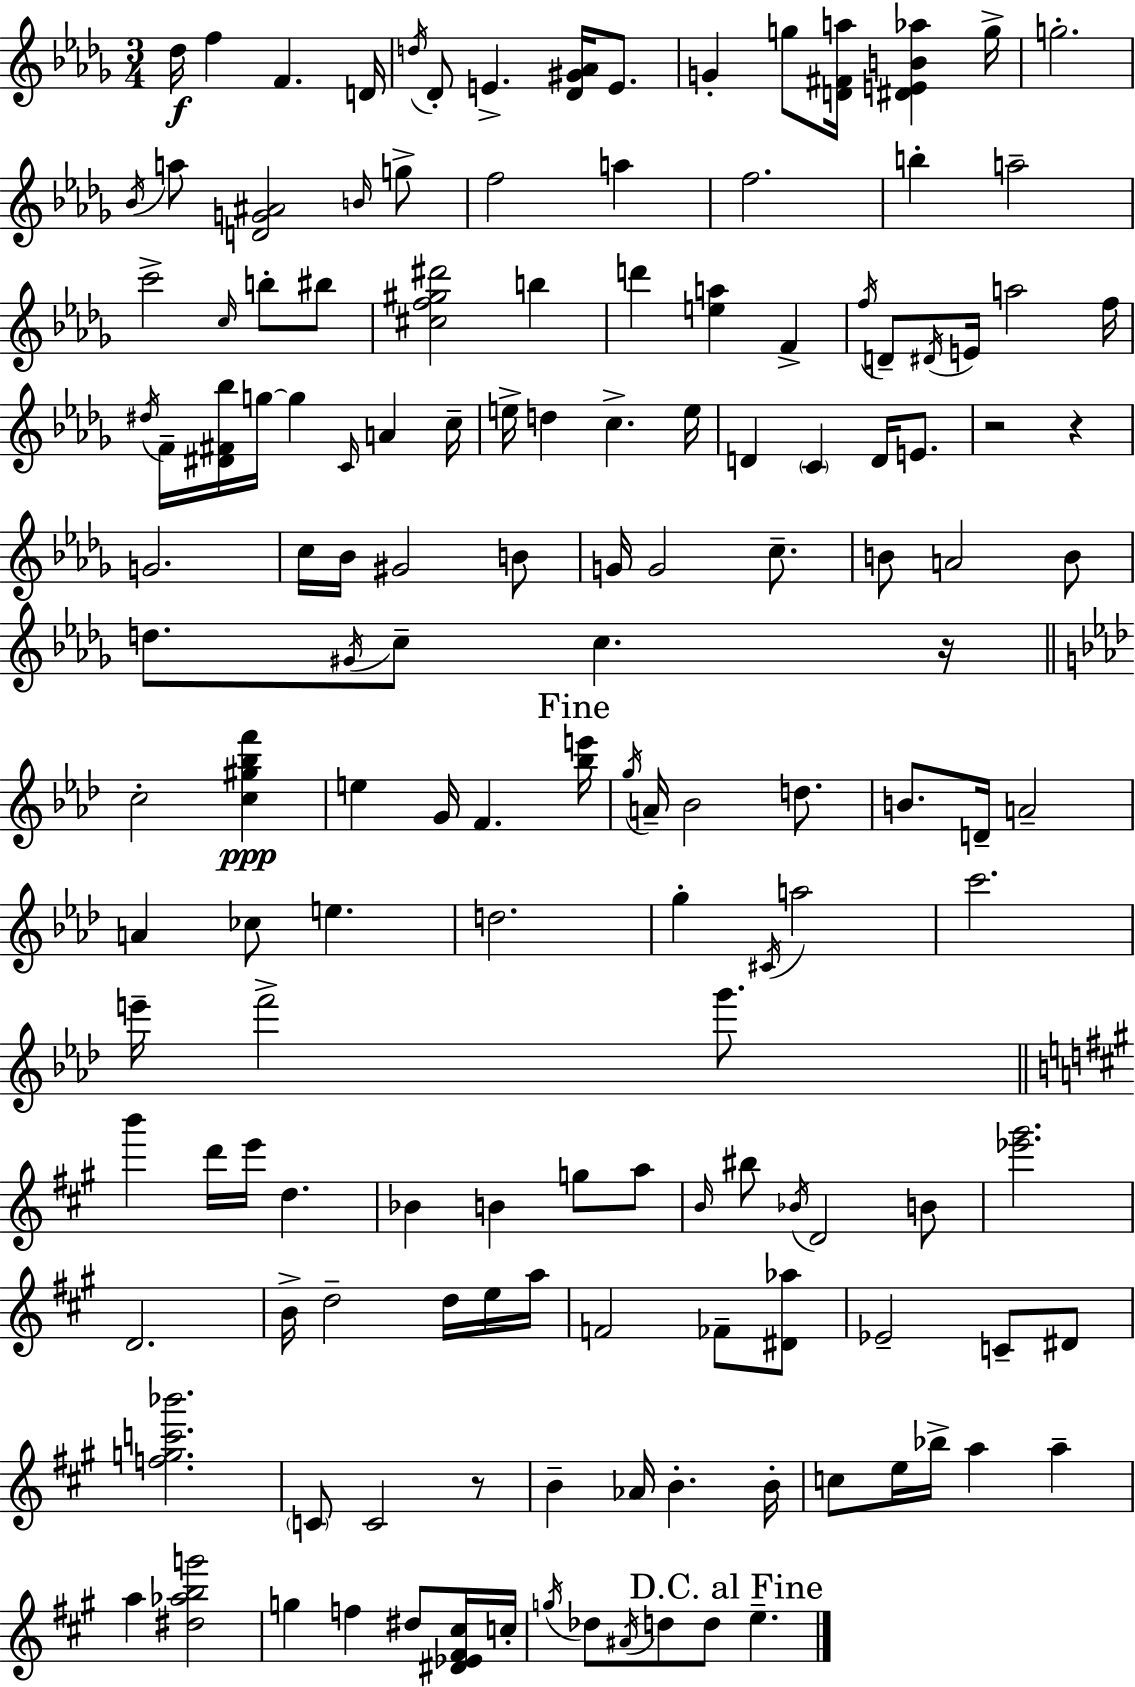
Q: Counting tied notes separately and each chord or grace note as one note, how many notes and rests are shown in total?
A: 150